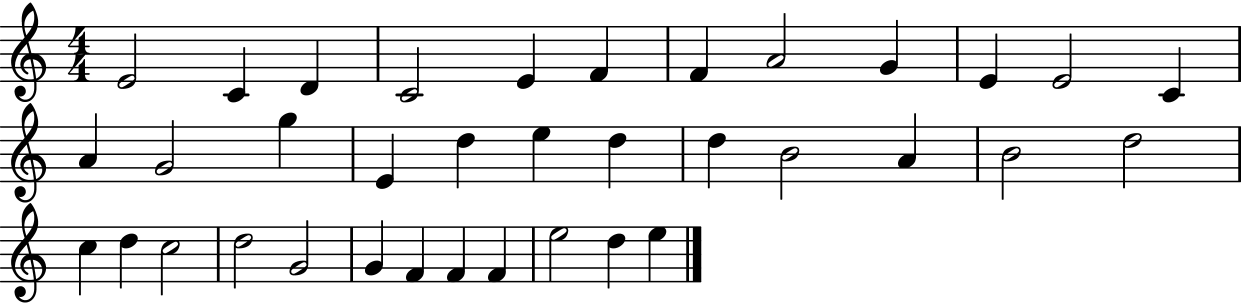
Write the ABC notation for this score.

X:1
T:
M:4/4
L:1/8
K:C
E4 C2 D2 | C4 E2 F2 | F2 A4 G2 | E2 E4 C2 |
A2 G4 g2 | E2 d2 e2 d2 | d2 B4 A2 | B4 d4 |
c2 d2 c4 | d4 G4 | G2 F2 F2 F2 | e4 d2 e2 |]